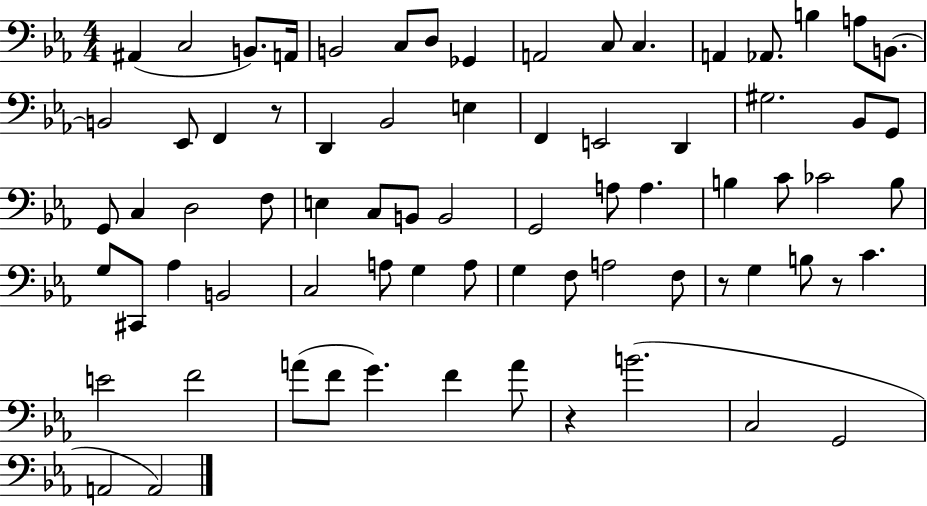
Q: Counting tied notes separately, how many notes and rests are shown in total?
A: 74